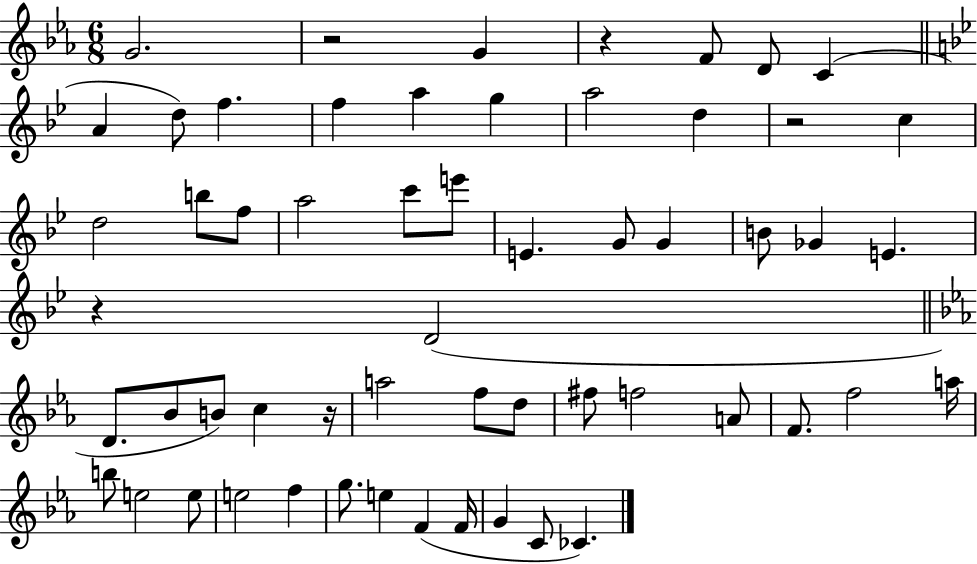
{
  \clef treble
  \numericTimeSignature
  \time 6/8
  \key ees \major
  g'2. | r2 g'4 | r4 f'8 d'8 c'4( | \bar "||" \break \key bes \major a'4 d''8) f''4. | f''4 a''4 g''4 | a''2 d''4 | r2 c''4 | \break d''2 b''8 f''8 | a''2 c'''8 e'''8 | e'4. g'8 g'4 | b'8 ges'4 e'4. | \break r4 d'2( | \bar "||" \break \key ees \major d'8. bes'8 b'8) c''4 r16 | a''2 f''8 d''8 | fis''8 f''2 a'8 | f'8. f''2 a''16 | \break b''8 e''2 e''8 | e''2 f''4 | g''8. e''4 f'4( f'16 | g'4 c'8 ces'4.) | \break \bar "|."
}